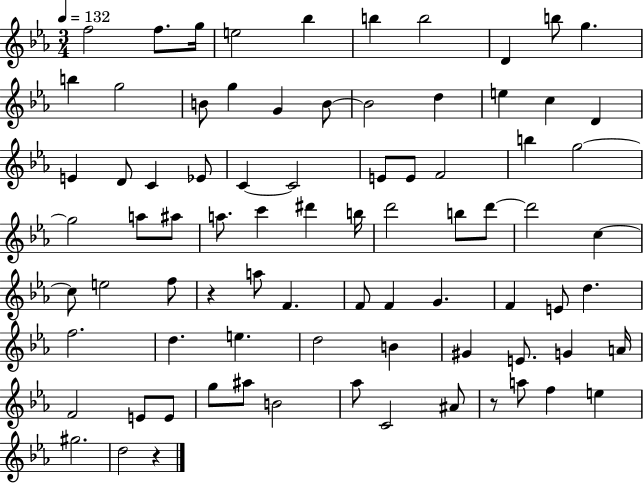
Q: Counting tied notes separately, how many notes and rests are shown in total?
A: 81